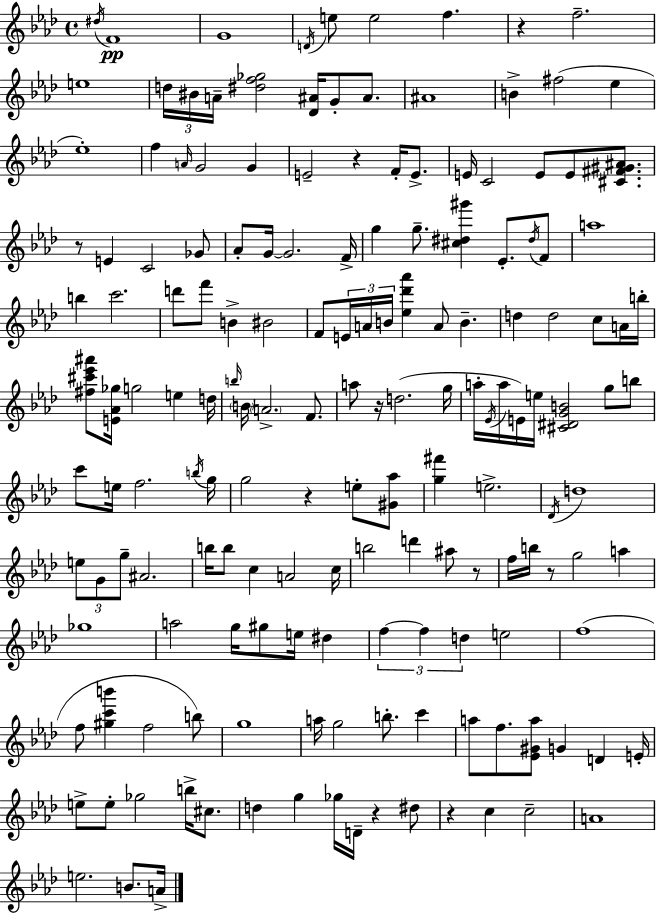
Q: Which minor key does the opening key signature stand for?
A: F minor